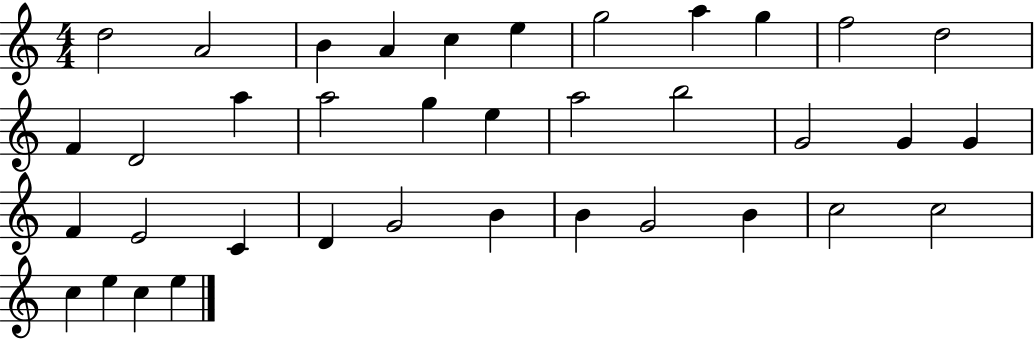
{
  \clef treble
  \numericTimeSignature
  \time 4/4
  \key c \major
  d''2 a'2 | b'4 a'4 c''4 e''4 | g''2 a''4 g''4 | f''2 d''2 | \break f'4 d'2 a''4 | a''2 g''4 e''4 | a''2 b''2 | g'2 g'4 g'4 | \break f'4 e'2 c'4 | d'4 g'2 b'4 | b'4 g'2 b'4 | c''2 c''2 | \break c''4 e''4 c''4 e''4 | \bar "|."
}